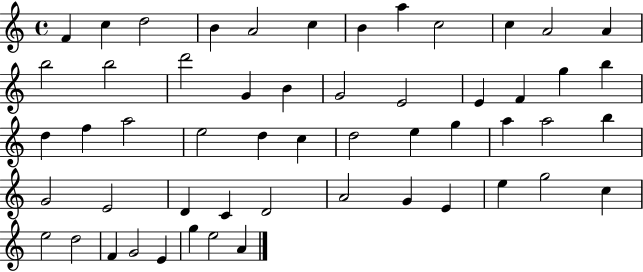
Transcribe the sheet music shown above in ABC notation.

X:1
T:
M:C
L:1/8
K:C
F2 c2 d4 | B2 A4 c2 | B2 a2 c4 | c2 A4 A2 |
b4 b4 | d'4 G2 B2 | G4 E4 | E2 F2 g2 b2 |
d2 f2 a4 | e4 d2 c2 | d4 e2 g2 | a2 a4 b2 |
G4 E4 | D2 C2 D4 | A4 G2 E2 | e2 g4 c2 |
e4 d4 | F2 G4 E2 | g2 e4 A2 |]